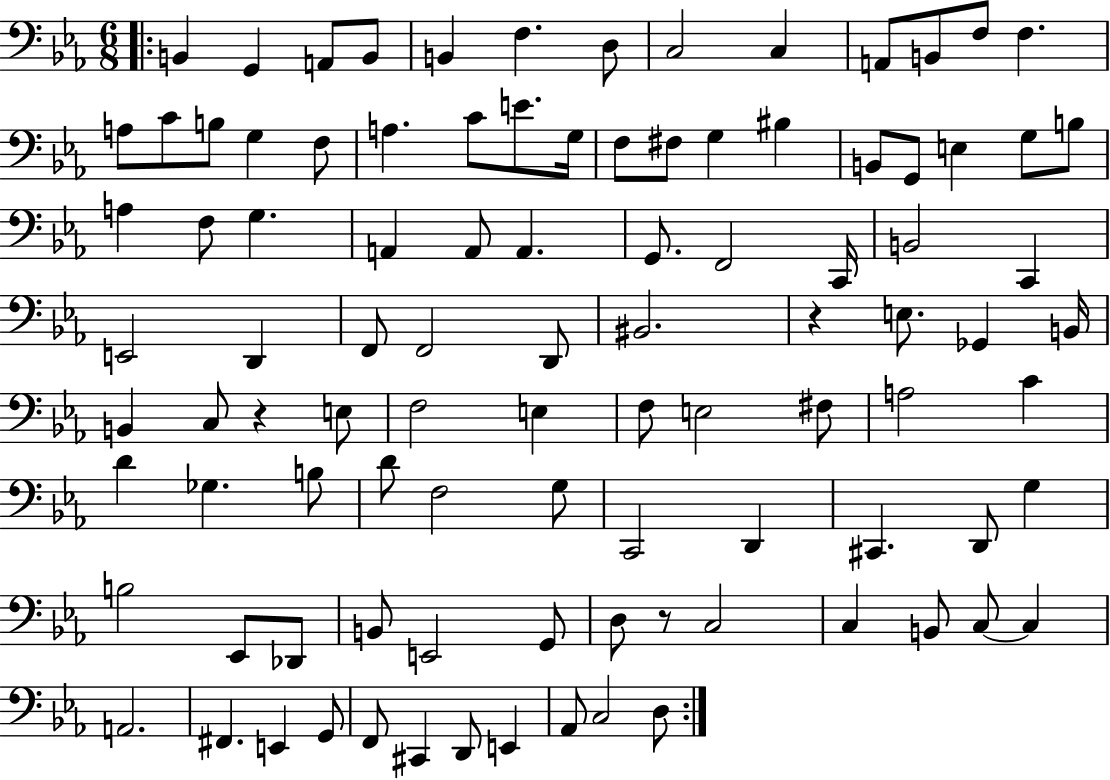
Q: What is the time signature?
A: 6/8